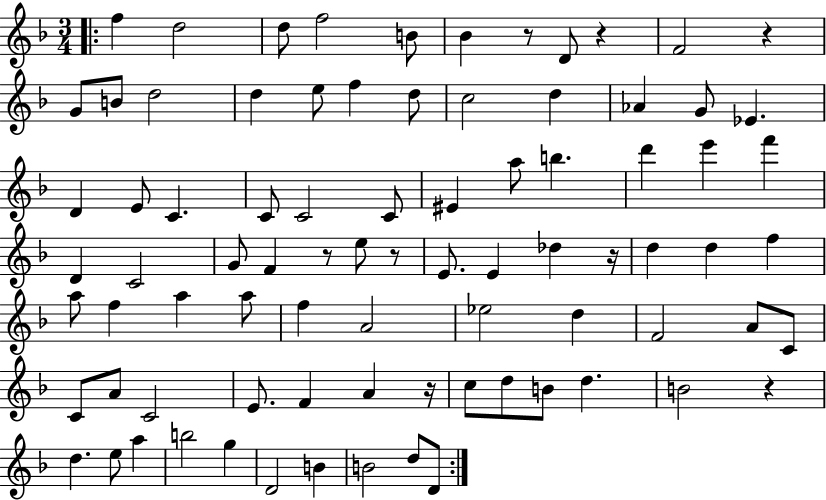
X:1
T:
M:3/4
L:1/8
K:F
|: f2 d4 | d f4 =B | B2 z D z2 | F4 z2 |
G =B d4 | d2 e f2 d | c4 d2 | _A2 G _E3 |
D2 E C3 | C C4 C | ^E2 a =b3 | d'2 e'2 f'2 |
D2 C4 | G F2 z e z | E3/2 E2 _d2 z/2 | d2 d2 f2 |
a f2 a2 a | f2 A4 | _e4 d2 | F4 A C |
C A C4 | E3/2 F2 A2 z/2 | c d =B d3 | =B4 z2 |
d3 e a2 | =b4 g2 | D4 =B2 | =B4 d D :|